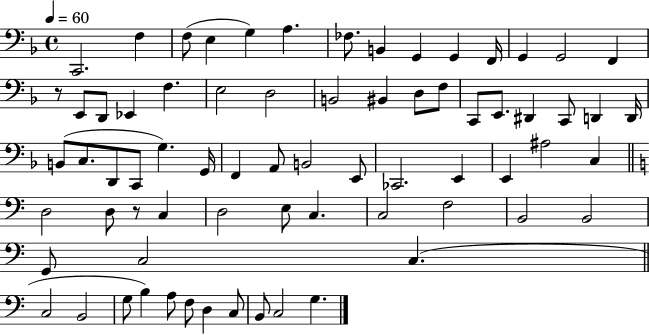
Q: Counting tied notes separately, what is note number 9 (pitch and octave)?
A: G2